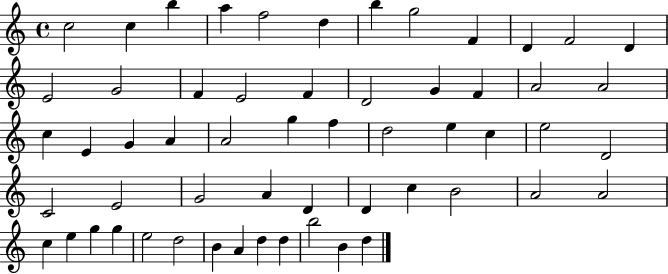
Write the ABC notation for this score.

X:1
T:
M:C
L:1/8
K:C
c4 c2 b2 | a2 f4 d2 | b2 g4 F2 | D2 F4 D2 |
E4 G4 | F2 E4 F2 | D4 G2 F2 | A4 A4 |
c2 E2 G2 A2 | A4 g2 f2 | d4 e2 c2 | e4 D4 |
C4 E4 | G4 A2 D2 | D2 c2 B4 | A4 A4 |
c2 e2 g2 g2 | e4 d4 | B2 A2 d2 d2 | b4 B2 d2 |]